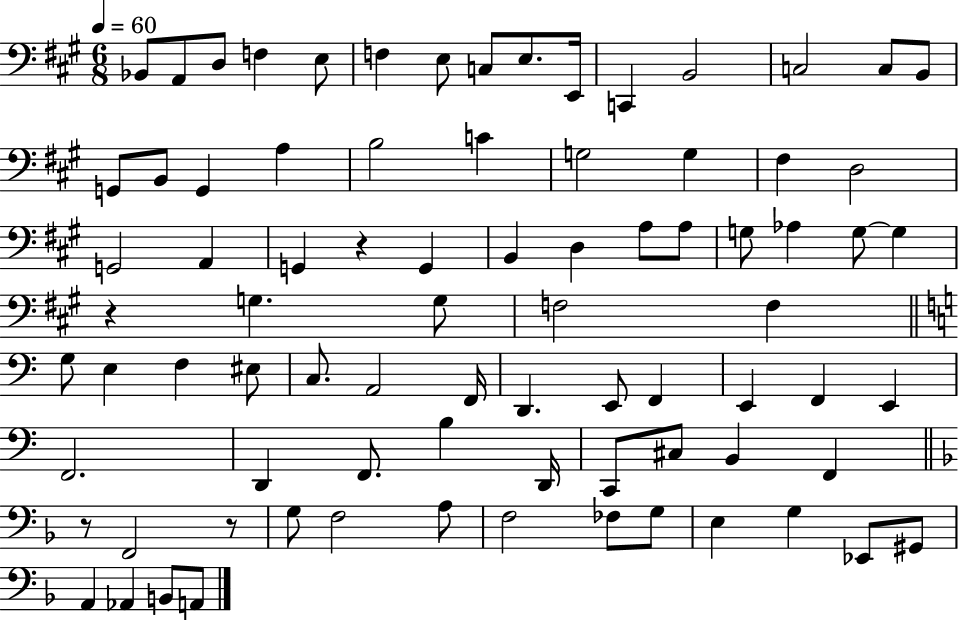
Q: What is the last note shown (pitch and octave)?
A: A2